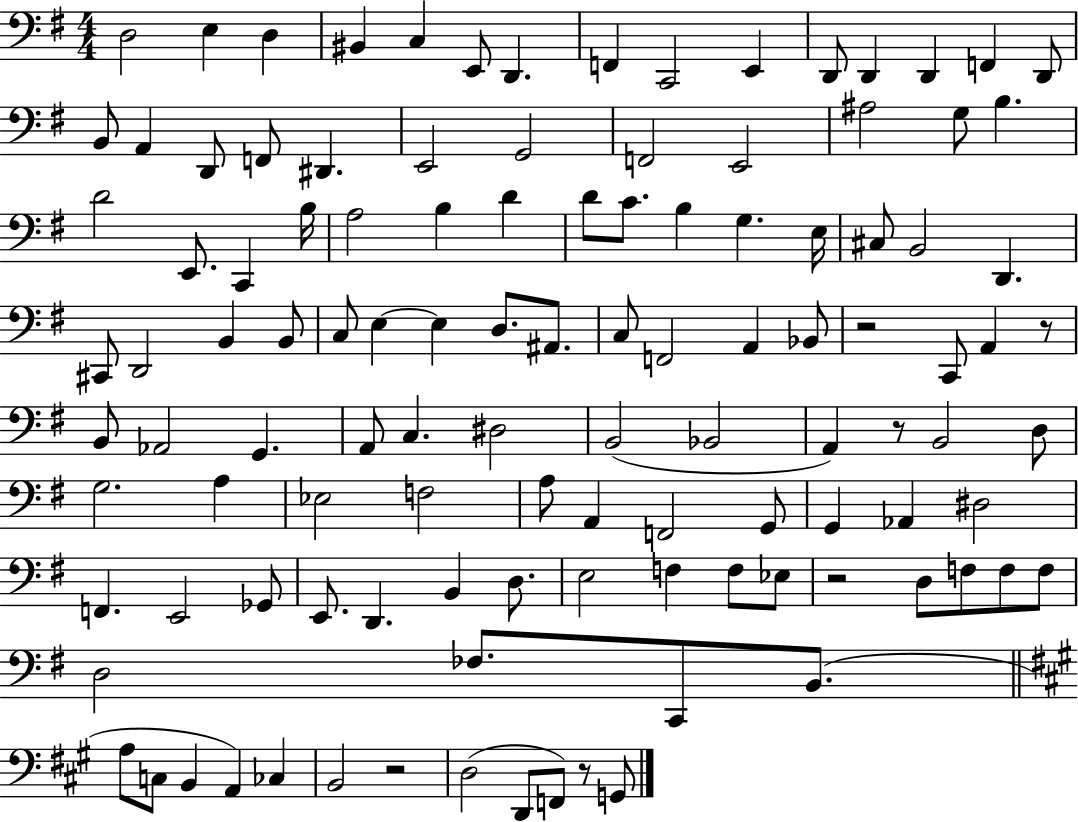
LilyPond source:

{
  \clef bass
  \numericTimeSignature
  \time 4/4
  \key g \major
  d2 e4 d4 | bis,4 c4 e,8 d,4. | f,4 c,2 e,4 | d,8 d,4 d,4 f,4 d,8 | \break b,8 a,4 d,8 f,8 dis,4. | e,2 g,2 | f,2 e,2 | ais2 g8 b4. | \break d'2 e,8. c,4 b16 | a2 b4 d'4 | d'8 c'8. b4 g4. e16 | cis8 b,2 d,4. | \break cis,8 d,2 b,4 b,8 | c8 e4~ e4 d8. ais,8. | c8 f,2 a,4 bes,8 | r2 c,8 a,4 r8 | \break b,8 aes,2 g,4. | a,8 c4. dis2 | b,2( bes,2 | a,4) r8 b,2 d8 | \break g2. a4 | ees2 f2 | a8 a,4 f,2 g,8 | g,4 aes,4 dis2 | \break f,4. e,2 ges,8 | e,8. d,4. b,4 d8. | e2 f4 f8 ees8 | r2 d8 f8 f8 f8 | \break d2 fes8. c,8 b,8.( | \bar "||" \break \key a \major a8 c8 b,4 a,4) ces4 | b,2 r2 | d2( d,8 f,8) r8 g,8 | \bar "|."
}